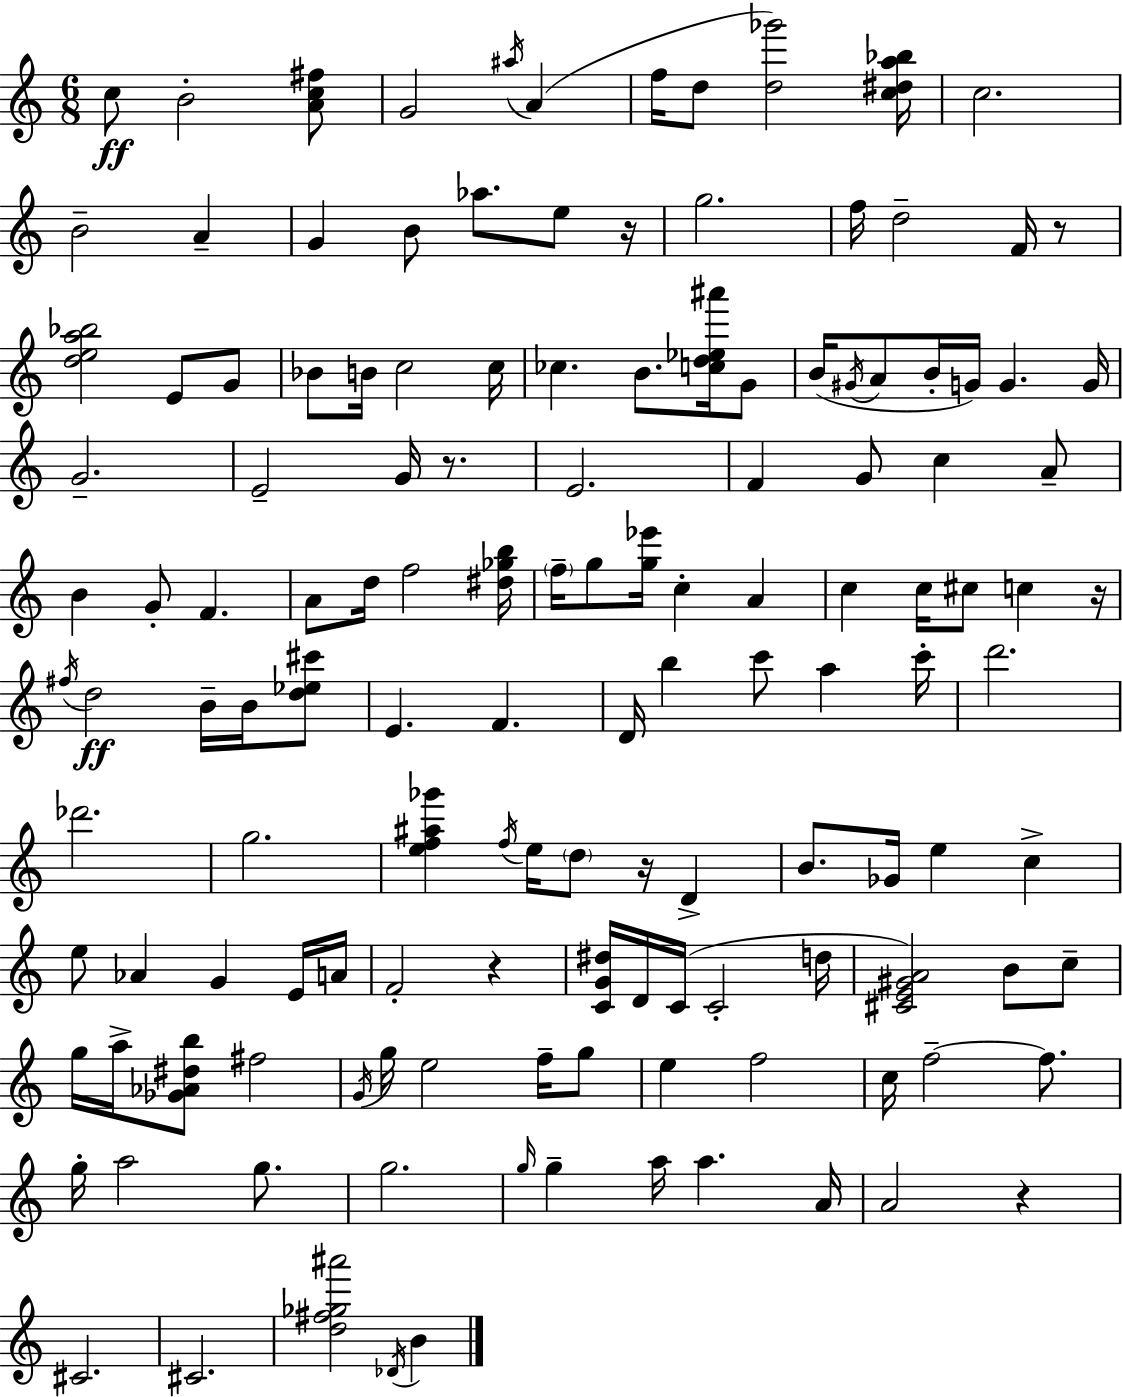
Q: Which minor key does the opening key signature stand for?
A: A minor